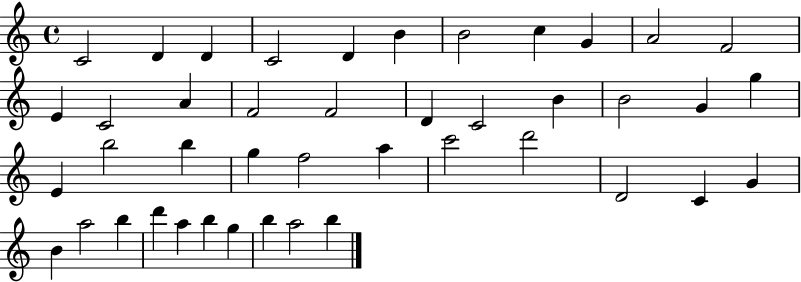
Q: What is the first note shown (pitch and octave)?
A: C4